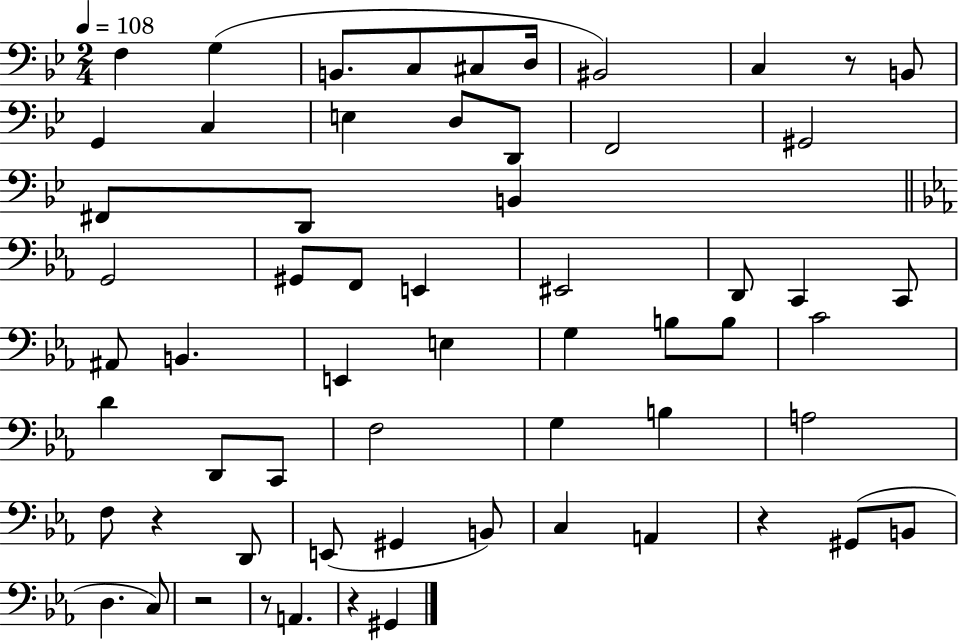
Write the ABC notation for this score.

X:1
T:
M:2/4
L:1/8
Q:1/4=108
K:Bb clef=bass
F,2 (G,2 | =B,,3/2 C, ^C, D,/2 | ^B,,4) | C,2 z =B,, |
G,,2 C,2 | =E,2 D, D,, | F,,4 | ^G,,4 |
^F,, D,, =B,,2 ||
K:Cm clef=bass
G,,4 | ^G,, F,, =E,,2 | ^E,,4 | D,, C,,2 C,, |
^A,, =B,,3 | =E,,2 =E,2 | G,2 =B, =B, | C4 |
D2 D,, C,, | F,4 | G,2 =B,2 | =A,4 |
F, z2 D,, | (=E,, ^G,,2 =B,,) | C,2 =A,,2 | z2 (^G,, =B,, |
D,3 C,) | z4 | z =A,,3 | z2 ^G,,2 |]